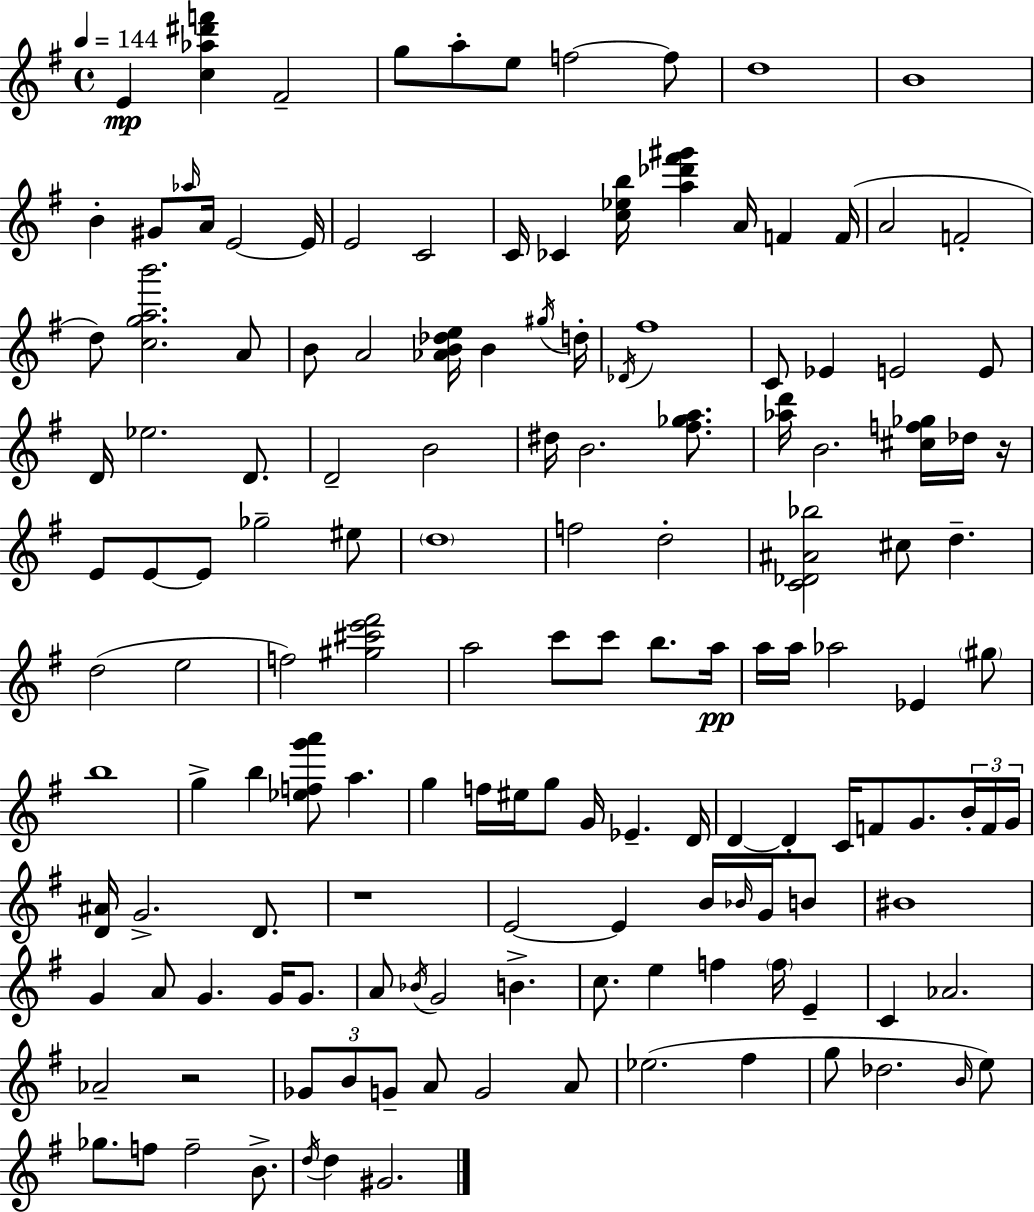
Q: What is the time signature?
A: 4/4